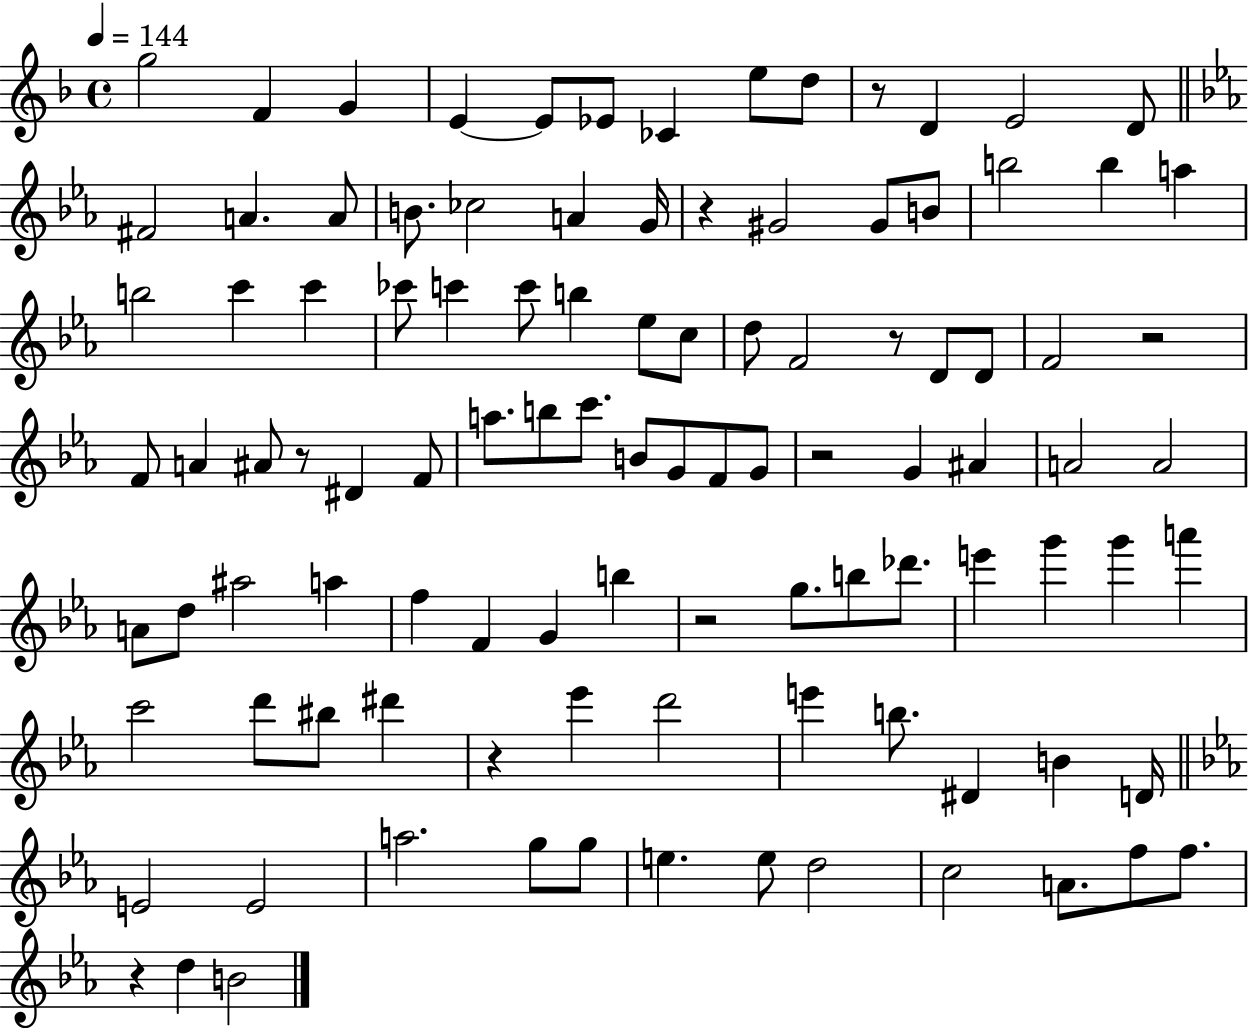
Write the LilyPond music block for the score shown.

{
  \clef treble
  \time 4/4
  \defaultTimeSignature
  \key f \major
  \tempo 4 = 144
  g''2 f'4 g'4 | e'4~ e'8 ees'8 ces'4 e''8 d''8 | r8 d'4 e'2 d'8 | \bar "||" \break \key ees \major fis'2 a'4. a'8 | b'8. ces''2 a'4 g'16 | r4 gis'2 gis'8 b'8 | b''2 b''4 a''4 | \break b''2 c'''4 c'''4 | ces'''8 c'''4 c'''8 b''4 ees''8 c''8 | d''8 f'2 r8 d'8 d'8 | f'2 r2 | \break f'8 a'4 ais'8 r8 dis'4 f'8 | a''8. b''8 c'''8. b'8 g'8 f'8 g'8 | r2 g'4 ais'4 | a'2 a'2 | \break a'8 d''8 ais''2 a''4 | f''4 f'4 g'4 b''4 | r2 g''8. b''8 des'''8. | e'''4 g'''4 g'''4 a'''4 | \break c'''2 d'''8 bis''8 dis'''4 | r4 ees'''4 d'''2 | e'''4 b''8. dis'4 b'4 d'16 | \bar "||" \break \key ees \major e'2 e'2 | a''2. g''8 g''8 | e''4. e''8 d''2 | c''2 a'8. f''8 f''8. | \break r4 d''4 b'2 | \bar "|."
}